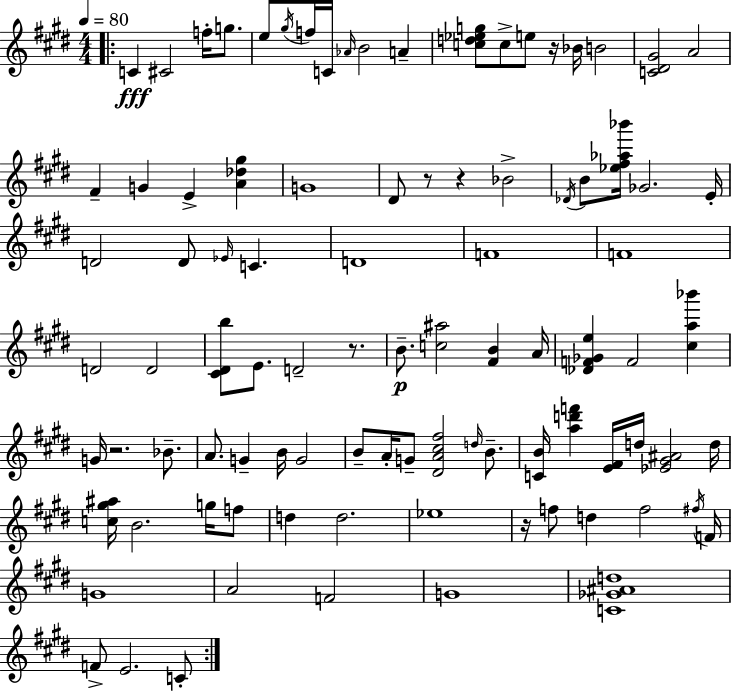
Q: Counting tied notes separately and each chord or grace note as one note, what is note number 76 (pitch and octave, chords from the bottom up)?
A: D5